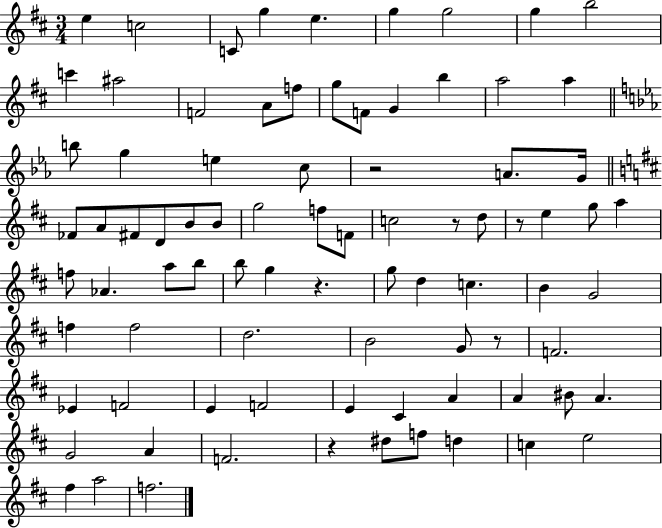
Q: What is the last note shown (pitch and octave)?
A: F5